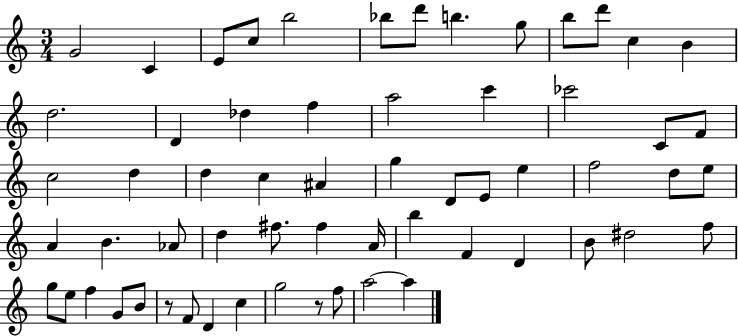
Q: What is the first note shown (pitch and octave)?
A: G4